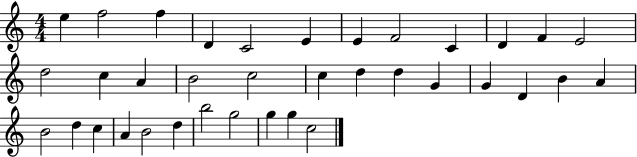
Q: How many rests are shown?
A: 0